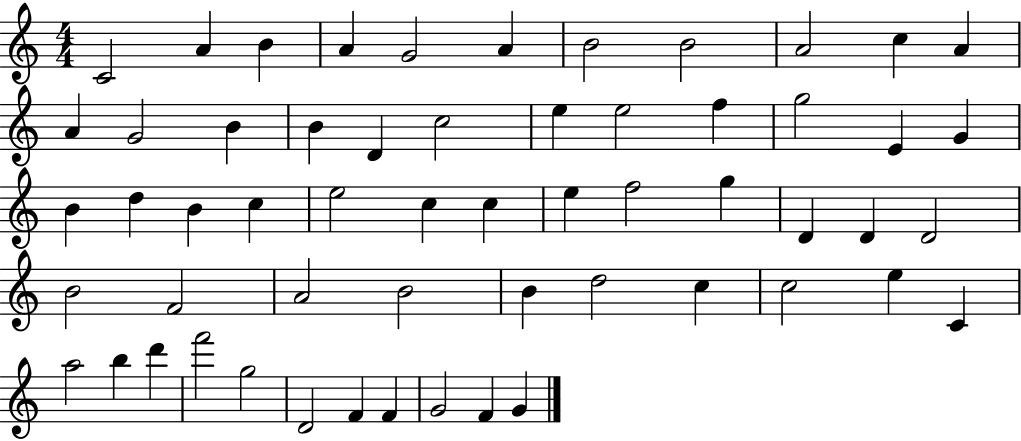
C4/h A4/q B4/q A4/q G4/h A4/q B4/h B4/h A4/h C5/q A4/q A4/q G4/h B4/q B4/q D4/q C5/h E5/q E5/h F5/q G5/h E4/q G4/q B4/q D5/q B4/q C5/q E5/h C5/q C5/q E5/q F5/h G5/q D4/q D4/q D4/h B4/h F4/h A4/h B4/h B4/q D5/h C5/q C5/h E5/q C4/q A5/h B5/q D6/q F6/h G5/h D4/h F4/q F4/q G4/h F4/q G4/q